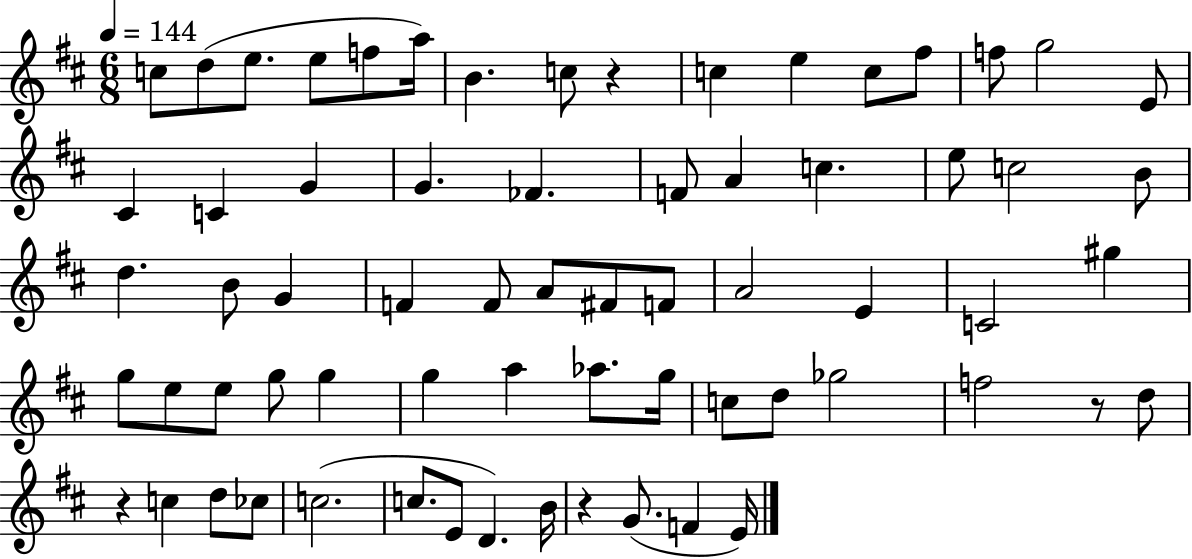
C5/e D5/e E5/e. E5/e F5/e A5/s B4/q. C5/e R/q C5/q E5/q C5/e F#5/e F5/e G5/h E4/e C#4/q C4/q G4/q G4/q. Fb4/q. F4/e A4/q C5/q. E5/e C5/h B4/e D5/q. B4/e G4/q F4/q F4/e A4/e F#4/e F4/e A4/h E4/q C4/h G#5/q G5/e E5/e E5/e G5/e G5/q G5/q A5/q Ab5/e. G5/s C5/e D5/e Gb5/h F5/h R/e D5/e R/q C5/q D5/e Cb5/e C5/h. C5/e. E4/e D4/q. B4/s R/q G4/e. F4/q E4/s